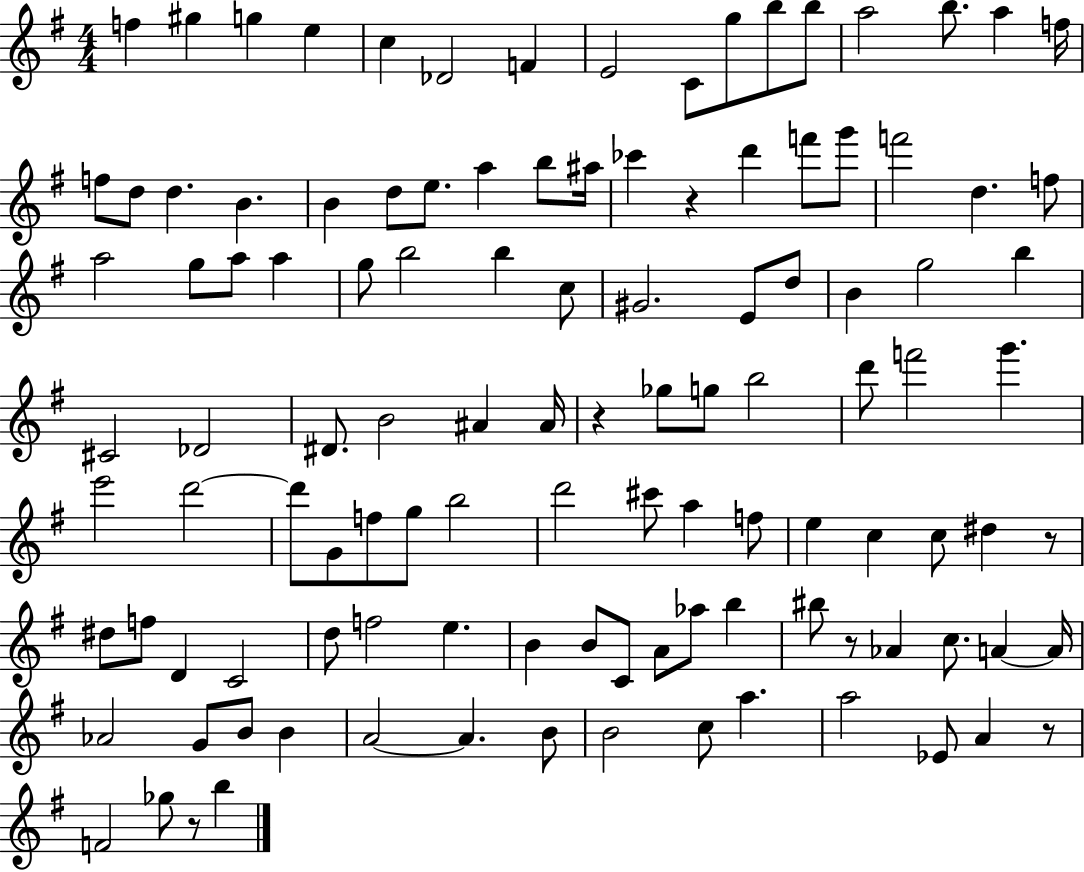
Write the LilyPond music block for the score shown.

{
  \clef treble
  \numericTimeSignature
  \time 4/4
  \key g \major
  f''4 gis''4 g''4 e''4 | c''4 des'2 f'4 | e'2 c'8 g''8 b''8 b''8 | a''2 b''8. a''4 f''16 | \break f''8 d''8 d''4. b'4. | b'4 d''8 e''8. a''4 b''8 ais''16 | ces'''4 r4 d'''4 f'''8 g'''8 | f'''2 d''4. f''8 | \break a''2 g''8 a''8 a''4 | g''8 b''2 b''4 c''8 | gis'2. e'8 d''8 | b'4 g''2 b''4 | \break cis'2 des'2 | dis'8. b'2 ais'4 ais'16 | r4 ges''8 g''8 b''2 | d'''8 f'''2 g'''4. | \break e'''2 d'''2~ | d'''8 g'8 f''8 g''8 b''2 | d'''2 cis'''8 a''4 f''8 | e''4 c''4 c''8 dis''4 r8 | \break dis''8 f''8 d'4 c'2 | d''8 f''2 e''4. | b'4 b'8 c'8 a'8 aes''8 b''4 | bis''8 r8 aes'4 c''8. a'4~ a'16 | \break aes'2 g'8 b'8 b'4 | a'2~ a'4. b'8 | b'2 c''8 a''4. | a''2 ees'8 a'4 r8 | \break f'2 ges''8 r8 b''4 | \bar "|."
}